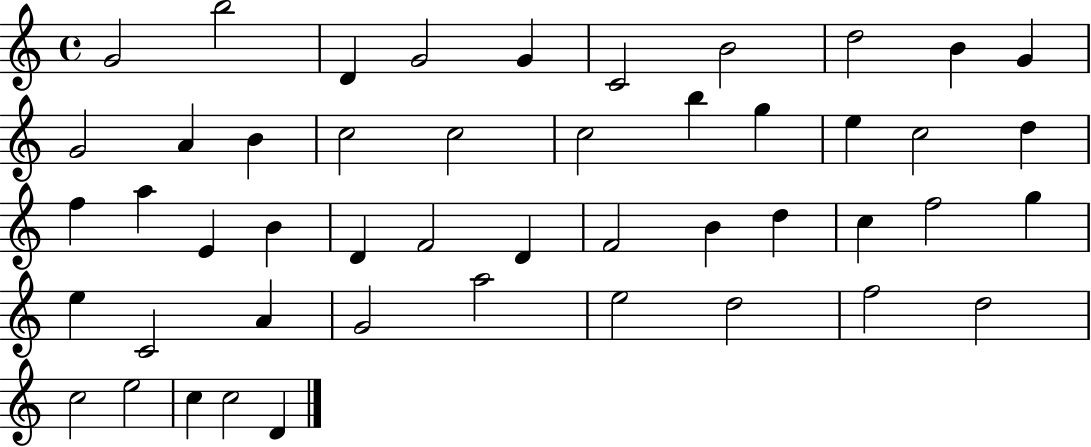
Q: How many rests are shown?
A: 0